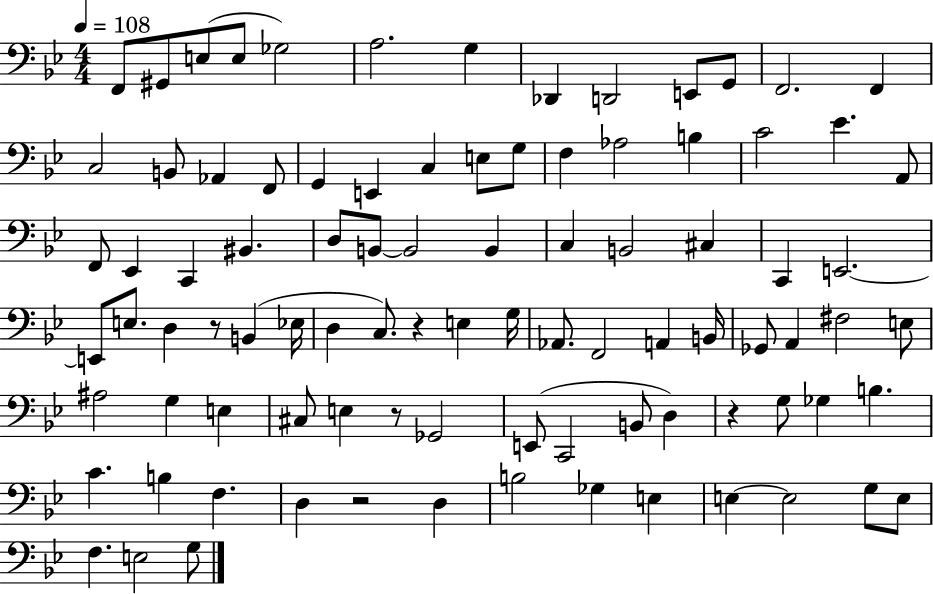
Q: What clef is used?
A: bass